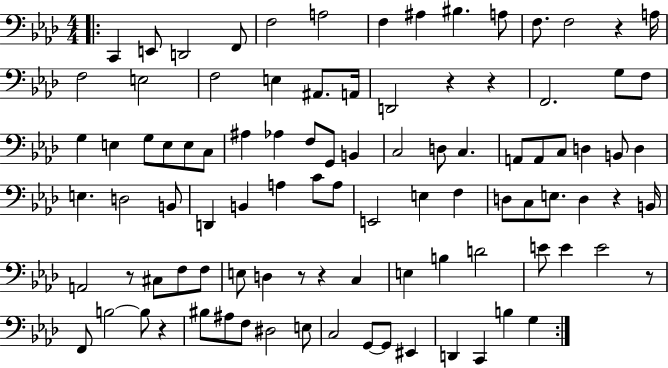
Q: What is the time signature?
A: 4/4